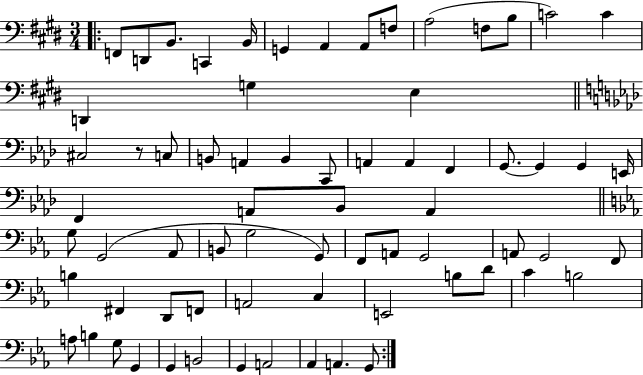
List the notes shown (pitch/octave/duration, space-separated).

F2/e D2/e B2/e. C2/q B2/s G2/q A2/q A2/e F3/e A3/h F3/e B3/e C4/h C4/q D2/q G3/q E3/q C#3/h R/e C3/e B2/e A2/q B2/q C2/e A2/q A2/q F2/q G2/e. G2/q G2/q E2/s F2/q A2/e Bb2/e A2/q G3/e G2/h Ab2/e B2/e G3/h G2/e F2/e A2/e G2/h A2/e G2/h F2/e B3/q F#2/q D2/e F2/e A2/h C3/q E2/h B3/e D4/e C4/q B3/h A3/e B3/q G3/e G2/q G2/q B2/h G2/q A2/h Ab2/q A2/q. G2/e